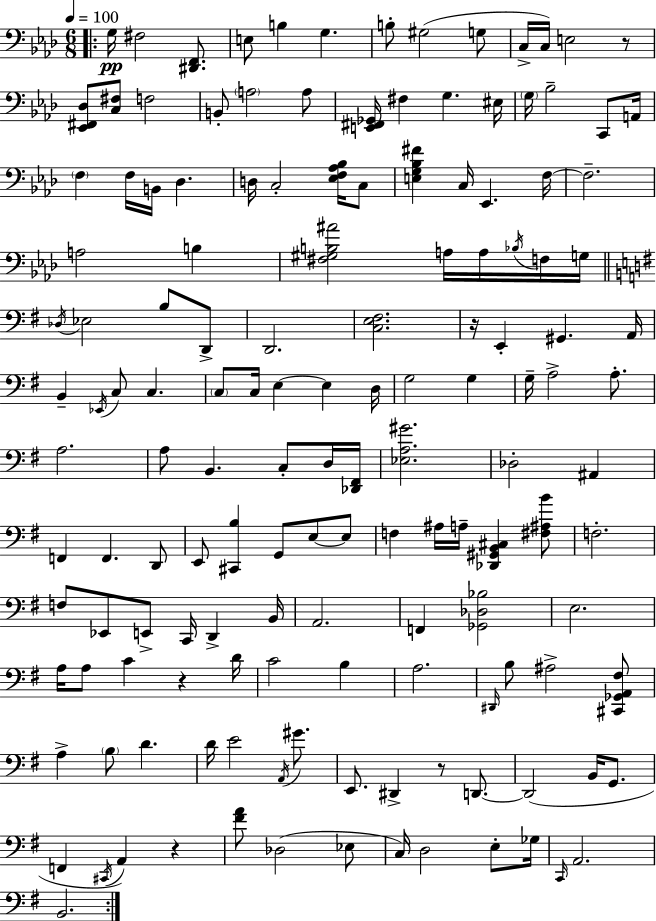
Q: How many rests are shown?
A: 5